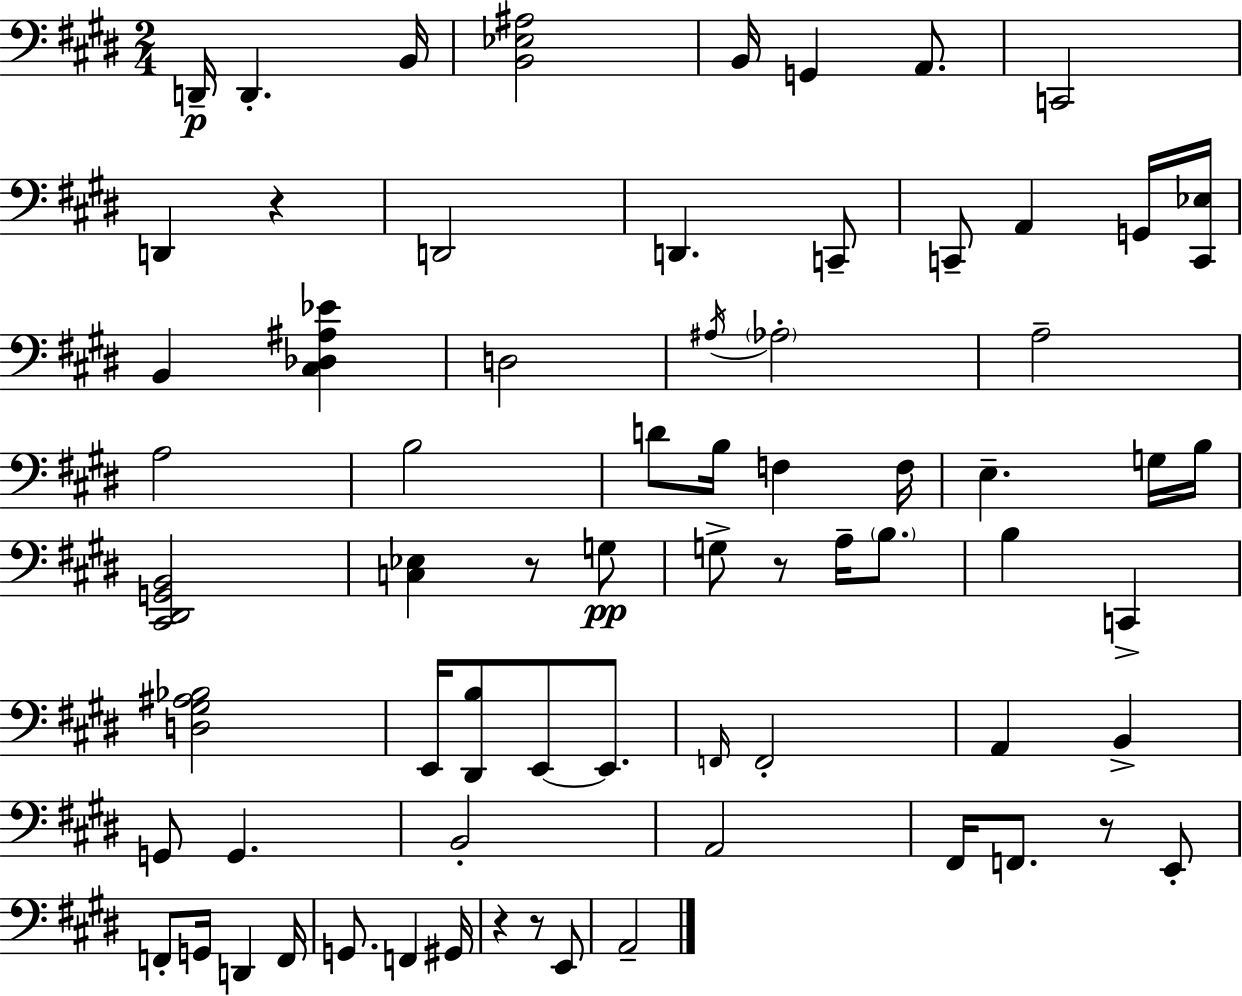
{
  \clef bass
  \numericTimeSignature
  \time 2/4
  \key e \major
  d,16--\p d,4.-. b,16 | <b, ees ais>2 | b,16 g,4 a,8. | c,2 | \break d,4 r4 | d,2 | d,4. c,8-- | c,8-- a,4 g,16 <c, ees>16 | \break b,4 <cis des ais ees'>4 | d2 | \acciaccatura { ais16 } \parenthesize aes2-. | a2-- | \break a2 | b2 | d'8 b16 f4 f16 | e4.-- g16 b16 | \break <cis, dis, g, b,>2 | <c ees>4 r8 g8\pp | g8-> r8 a16-- \parenthesize b8. | b4 c,4-> | \break <d gis ais bes>2 | e,16 <dis, b>8 e,8~ e,8. | \grace { f,16 } f,2-. | a,4 b,4-> | \break g,8 g,4. | b,2-. | a,2 | fis,16 f,8. r8 e,8-. | \break f,8-. g,16 d,4 f,16 | g,8. f,4 gis,16 | r4 r8 e,8 | a,2-- | \break \bar "|."
}